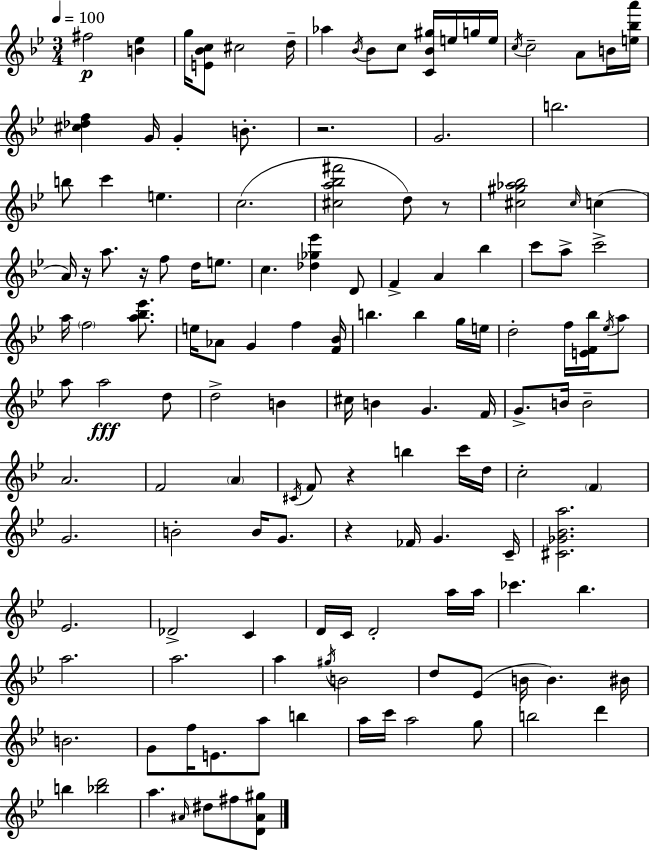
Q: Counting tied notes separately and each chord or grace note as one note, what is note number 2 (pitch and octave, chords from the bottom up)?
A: [B4,Eb5]